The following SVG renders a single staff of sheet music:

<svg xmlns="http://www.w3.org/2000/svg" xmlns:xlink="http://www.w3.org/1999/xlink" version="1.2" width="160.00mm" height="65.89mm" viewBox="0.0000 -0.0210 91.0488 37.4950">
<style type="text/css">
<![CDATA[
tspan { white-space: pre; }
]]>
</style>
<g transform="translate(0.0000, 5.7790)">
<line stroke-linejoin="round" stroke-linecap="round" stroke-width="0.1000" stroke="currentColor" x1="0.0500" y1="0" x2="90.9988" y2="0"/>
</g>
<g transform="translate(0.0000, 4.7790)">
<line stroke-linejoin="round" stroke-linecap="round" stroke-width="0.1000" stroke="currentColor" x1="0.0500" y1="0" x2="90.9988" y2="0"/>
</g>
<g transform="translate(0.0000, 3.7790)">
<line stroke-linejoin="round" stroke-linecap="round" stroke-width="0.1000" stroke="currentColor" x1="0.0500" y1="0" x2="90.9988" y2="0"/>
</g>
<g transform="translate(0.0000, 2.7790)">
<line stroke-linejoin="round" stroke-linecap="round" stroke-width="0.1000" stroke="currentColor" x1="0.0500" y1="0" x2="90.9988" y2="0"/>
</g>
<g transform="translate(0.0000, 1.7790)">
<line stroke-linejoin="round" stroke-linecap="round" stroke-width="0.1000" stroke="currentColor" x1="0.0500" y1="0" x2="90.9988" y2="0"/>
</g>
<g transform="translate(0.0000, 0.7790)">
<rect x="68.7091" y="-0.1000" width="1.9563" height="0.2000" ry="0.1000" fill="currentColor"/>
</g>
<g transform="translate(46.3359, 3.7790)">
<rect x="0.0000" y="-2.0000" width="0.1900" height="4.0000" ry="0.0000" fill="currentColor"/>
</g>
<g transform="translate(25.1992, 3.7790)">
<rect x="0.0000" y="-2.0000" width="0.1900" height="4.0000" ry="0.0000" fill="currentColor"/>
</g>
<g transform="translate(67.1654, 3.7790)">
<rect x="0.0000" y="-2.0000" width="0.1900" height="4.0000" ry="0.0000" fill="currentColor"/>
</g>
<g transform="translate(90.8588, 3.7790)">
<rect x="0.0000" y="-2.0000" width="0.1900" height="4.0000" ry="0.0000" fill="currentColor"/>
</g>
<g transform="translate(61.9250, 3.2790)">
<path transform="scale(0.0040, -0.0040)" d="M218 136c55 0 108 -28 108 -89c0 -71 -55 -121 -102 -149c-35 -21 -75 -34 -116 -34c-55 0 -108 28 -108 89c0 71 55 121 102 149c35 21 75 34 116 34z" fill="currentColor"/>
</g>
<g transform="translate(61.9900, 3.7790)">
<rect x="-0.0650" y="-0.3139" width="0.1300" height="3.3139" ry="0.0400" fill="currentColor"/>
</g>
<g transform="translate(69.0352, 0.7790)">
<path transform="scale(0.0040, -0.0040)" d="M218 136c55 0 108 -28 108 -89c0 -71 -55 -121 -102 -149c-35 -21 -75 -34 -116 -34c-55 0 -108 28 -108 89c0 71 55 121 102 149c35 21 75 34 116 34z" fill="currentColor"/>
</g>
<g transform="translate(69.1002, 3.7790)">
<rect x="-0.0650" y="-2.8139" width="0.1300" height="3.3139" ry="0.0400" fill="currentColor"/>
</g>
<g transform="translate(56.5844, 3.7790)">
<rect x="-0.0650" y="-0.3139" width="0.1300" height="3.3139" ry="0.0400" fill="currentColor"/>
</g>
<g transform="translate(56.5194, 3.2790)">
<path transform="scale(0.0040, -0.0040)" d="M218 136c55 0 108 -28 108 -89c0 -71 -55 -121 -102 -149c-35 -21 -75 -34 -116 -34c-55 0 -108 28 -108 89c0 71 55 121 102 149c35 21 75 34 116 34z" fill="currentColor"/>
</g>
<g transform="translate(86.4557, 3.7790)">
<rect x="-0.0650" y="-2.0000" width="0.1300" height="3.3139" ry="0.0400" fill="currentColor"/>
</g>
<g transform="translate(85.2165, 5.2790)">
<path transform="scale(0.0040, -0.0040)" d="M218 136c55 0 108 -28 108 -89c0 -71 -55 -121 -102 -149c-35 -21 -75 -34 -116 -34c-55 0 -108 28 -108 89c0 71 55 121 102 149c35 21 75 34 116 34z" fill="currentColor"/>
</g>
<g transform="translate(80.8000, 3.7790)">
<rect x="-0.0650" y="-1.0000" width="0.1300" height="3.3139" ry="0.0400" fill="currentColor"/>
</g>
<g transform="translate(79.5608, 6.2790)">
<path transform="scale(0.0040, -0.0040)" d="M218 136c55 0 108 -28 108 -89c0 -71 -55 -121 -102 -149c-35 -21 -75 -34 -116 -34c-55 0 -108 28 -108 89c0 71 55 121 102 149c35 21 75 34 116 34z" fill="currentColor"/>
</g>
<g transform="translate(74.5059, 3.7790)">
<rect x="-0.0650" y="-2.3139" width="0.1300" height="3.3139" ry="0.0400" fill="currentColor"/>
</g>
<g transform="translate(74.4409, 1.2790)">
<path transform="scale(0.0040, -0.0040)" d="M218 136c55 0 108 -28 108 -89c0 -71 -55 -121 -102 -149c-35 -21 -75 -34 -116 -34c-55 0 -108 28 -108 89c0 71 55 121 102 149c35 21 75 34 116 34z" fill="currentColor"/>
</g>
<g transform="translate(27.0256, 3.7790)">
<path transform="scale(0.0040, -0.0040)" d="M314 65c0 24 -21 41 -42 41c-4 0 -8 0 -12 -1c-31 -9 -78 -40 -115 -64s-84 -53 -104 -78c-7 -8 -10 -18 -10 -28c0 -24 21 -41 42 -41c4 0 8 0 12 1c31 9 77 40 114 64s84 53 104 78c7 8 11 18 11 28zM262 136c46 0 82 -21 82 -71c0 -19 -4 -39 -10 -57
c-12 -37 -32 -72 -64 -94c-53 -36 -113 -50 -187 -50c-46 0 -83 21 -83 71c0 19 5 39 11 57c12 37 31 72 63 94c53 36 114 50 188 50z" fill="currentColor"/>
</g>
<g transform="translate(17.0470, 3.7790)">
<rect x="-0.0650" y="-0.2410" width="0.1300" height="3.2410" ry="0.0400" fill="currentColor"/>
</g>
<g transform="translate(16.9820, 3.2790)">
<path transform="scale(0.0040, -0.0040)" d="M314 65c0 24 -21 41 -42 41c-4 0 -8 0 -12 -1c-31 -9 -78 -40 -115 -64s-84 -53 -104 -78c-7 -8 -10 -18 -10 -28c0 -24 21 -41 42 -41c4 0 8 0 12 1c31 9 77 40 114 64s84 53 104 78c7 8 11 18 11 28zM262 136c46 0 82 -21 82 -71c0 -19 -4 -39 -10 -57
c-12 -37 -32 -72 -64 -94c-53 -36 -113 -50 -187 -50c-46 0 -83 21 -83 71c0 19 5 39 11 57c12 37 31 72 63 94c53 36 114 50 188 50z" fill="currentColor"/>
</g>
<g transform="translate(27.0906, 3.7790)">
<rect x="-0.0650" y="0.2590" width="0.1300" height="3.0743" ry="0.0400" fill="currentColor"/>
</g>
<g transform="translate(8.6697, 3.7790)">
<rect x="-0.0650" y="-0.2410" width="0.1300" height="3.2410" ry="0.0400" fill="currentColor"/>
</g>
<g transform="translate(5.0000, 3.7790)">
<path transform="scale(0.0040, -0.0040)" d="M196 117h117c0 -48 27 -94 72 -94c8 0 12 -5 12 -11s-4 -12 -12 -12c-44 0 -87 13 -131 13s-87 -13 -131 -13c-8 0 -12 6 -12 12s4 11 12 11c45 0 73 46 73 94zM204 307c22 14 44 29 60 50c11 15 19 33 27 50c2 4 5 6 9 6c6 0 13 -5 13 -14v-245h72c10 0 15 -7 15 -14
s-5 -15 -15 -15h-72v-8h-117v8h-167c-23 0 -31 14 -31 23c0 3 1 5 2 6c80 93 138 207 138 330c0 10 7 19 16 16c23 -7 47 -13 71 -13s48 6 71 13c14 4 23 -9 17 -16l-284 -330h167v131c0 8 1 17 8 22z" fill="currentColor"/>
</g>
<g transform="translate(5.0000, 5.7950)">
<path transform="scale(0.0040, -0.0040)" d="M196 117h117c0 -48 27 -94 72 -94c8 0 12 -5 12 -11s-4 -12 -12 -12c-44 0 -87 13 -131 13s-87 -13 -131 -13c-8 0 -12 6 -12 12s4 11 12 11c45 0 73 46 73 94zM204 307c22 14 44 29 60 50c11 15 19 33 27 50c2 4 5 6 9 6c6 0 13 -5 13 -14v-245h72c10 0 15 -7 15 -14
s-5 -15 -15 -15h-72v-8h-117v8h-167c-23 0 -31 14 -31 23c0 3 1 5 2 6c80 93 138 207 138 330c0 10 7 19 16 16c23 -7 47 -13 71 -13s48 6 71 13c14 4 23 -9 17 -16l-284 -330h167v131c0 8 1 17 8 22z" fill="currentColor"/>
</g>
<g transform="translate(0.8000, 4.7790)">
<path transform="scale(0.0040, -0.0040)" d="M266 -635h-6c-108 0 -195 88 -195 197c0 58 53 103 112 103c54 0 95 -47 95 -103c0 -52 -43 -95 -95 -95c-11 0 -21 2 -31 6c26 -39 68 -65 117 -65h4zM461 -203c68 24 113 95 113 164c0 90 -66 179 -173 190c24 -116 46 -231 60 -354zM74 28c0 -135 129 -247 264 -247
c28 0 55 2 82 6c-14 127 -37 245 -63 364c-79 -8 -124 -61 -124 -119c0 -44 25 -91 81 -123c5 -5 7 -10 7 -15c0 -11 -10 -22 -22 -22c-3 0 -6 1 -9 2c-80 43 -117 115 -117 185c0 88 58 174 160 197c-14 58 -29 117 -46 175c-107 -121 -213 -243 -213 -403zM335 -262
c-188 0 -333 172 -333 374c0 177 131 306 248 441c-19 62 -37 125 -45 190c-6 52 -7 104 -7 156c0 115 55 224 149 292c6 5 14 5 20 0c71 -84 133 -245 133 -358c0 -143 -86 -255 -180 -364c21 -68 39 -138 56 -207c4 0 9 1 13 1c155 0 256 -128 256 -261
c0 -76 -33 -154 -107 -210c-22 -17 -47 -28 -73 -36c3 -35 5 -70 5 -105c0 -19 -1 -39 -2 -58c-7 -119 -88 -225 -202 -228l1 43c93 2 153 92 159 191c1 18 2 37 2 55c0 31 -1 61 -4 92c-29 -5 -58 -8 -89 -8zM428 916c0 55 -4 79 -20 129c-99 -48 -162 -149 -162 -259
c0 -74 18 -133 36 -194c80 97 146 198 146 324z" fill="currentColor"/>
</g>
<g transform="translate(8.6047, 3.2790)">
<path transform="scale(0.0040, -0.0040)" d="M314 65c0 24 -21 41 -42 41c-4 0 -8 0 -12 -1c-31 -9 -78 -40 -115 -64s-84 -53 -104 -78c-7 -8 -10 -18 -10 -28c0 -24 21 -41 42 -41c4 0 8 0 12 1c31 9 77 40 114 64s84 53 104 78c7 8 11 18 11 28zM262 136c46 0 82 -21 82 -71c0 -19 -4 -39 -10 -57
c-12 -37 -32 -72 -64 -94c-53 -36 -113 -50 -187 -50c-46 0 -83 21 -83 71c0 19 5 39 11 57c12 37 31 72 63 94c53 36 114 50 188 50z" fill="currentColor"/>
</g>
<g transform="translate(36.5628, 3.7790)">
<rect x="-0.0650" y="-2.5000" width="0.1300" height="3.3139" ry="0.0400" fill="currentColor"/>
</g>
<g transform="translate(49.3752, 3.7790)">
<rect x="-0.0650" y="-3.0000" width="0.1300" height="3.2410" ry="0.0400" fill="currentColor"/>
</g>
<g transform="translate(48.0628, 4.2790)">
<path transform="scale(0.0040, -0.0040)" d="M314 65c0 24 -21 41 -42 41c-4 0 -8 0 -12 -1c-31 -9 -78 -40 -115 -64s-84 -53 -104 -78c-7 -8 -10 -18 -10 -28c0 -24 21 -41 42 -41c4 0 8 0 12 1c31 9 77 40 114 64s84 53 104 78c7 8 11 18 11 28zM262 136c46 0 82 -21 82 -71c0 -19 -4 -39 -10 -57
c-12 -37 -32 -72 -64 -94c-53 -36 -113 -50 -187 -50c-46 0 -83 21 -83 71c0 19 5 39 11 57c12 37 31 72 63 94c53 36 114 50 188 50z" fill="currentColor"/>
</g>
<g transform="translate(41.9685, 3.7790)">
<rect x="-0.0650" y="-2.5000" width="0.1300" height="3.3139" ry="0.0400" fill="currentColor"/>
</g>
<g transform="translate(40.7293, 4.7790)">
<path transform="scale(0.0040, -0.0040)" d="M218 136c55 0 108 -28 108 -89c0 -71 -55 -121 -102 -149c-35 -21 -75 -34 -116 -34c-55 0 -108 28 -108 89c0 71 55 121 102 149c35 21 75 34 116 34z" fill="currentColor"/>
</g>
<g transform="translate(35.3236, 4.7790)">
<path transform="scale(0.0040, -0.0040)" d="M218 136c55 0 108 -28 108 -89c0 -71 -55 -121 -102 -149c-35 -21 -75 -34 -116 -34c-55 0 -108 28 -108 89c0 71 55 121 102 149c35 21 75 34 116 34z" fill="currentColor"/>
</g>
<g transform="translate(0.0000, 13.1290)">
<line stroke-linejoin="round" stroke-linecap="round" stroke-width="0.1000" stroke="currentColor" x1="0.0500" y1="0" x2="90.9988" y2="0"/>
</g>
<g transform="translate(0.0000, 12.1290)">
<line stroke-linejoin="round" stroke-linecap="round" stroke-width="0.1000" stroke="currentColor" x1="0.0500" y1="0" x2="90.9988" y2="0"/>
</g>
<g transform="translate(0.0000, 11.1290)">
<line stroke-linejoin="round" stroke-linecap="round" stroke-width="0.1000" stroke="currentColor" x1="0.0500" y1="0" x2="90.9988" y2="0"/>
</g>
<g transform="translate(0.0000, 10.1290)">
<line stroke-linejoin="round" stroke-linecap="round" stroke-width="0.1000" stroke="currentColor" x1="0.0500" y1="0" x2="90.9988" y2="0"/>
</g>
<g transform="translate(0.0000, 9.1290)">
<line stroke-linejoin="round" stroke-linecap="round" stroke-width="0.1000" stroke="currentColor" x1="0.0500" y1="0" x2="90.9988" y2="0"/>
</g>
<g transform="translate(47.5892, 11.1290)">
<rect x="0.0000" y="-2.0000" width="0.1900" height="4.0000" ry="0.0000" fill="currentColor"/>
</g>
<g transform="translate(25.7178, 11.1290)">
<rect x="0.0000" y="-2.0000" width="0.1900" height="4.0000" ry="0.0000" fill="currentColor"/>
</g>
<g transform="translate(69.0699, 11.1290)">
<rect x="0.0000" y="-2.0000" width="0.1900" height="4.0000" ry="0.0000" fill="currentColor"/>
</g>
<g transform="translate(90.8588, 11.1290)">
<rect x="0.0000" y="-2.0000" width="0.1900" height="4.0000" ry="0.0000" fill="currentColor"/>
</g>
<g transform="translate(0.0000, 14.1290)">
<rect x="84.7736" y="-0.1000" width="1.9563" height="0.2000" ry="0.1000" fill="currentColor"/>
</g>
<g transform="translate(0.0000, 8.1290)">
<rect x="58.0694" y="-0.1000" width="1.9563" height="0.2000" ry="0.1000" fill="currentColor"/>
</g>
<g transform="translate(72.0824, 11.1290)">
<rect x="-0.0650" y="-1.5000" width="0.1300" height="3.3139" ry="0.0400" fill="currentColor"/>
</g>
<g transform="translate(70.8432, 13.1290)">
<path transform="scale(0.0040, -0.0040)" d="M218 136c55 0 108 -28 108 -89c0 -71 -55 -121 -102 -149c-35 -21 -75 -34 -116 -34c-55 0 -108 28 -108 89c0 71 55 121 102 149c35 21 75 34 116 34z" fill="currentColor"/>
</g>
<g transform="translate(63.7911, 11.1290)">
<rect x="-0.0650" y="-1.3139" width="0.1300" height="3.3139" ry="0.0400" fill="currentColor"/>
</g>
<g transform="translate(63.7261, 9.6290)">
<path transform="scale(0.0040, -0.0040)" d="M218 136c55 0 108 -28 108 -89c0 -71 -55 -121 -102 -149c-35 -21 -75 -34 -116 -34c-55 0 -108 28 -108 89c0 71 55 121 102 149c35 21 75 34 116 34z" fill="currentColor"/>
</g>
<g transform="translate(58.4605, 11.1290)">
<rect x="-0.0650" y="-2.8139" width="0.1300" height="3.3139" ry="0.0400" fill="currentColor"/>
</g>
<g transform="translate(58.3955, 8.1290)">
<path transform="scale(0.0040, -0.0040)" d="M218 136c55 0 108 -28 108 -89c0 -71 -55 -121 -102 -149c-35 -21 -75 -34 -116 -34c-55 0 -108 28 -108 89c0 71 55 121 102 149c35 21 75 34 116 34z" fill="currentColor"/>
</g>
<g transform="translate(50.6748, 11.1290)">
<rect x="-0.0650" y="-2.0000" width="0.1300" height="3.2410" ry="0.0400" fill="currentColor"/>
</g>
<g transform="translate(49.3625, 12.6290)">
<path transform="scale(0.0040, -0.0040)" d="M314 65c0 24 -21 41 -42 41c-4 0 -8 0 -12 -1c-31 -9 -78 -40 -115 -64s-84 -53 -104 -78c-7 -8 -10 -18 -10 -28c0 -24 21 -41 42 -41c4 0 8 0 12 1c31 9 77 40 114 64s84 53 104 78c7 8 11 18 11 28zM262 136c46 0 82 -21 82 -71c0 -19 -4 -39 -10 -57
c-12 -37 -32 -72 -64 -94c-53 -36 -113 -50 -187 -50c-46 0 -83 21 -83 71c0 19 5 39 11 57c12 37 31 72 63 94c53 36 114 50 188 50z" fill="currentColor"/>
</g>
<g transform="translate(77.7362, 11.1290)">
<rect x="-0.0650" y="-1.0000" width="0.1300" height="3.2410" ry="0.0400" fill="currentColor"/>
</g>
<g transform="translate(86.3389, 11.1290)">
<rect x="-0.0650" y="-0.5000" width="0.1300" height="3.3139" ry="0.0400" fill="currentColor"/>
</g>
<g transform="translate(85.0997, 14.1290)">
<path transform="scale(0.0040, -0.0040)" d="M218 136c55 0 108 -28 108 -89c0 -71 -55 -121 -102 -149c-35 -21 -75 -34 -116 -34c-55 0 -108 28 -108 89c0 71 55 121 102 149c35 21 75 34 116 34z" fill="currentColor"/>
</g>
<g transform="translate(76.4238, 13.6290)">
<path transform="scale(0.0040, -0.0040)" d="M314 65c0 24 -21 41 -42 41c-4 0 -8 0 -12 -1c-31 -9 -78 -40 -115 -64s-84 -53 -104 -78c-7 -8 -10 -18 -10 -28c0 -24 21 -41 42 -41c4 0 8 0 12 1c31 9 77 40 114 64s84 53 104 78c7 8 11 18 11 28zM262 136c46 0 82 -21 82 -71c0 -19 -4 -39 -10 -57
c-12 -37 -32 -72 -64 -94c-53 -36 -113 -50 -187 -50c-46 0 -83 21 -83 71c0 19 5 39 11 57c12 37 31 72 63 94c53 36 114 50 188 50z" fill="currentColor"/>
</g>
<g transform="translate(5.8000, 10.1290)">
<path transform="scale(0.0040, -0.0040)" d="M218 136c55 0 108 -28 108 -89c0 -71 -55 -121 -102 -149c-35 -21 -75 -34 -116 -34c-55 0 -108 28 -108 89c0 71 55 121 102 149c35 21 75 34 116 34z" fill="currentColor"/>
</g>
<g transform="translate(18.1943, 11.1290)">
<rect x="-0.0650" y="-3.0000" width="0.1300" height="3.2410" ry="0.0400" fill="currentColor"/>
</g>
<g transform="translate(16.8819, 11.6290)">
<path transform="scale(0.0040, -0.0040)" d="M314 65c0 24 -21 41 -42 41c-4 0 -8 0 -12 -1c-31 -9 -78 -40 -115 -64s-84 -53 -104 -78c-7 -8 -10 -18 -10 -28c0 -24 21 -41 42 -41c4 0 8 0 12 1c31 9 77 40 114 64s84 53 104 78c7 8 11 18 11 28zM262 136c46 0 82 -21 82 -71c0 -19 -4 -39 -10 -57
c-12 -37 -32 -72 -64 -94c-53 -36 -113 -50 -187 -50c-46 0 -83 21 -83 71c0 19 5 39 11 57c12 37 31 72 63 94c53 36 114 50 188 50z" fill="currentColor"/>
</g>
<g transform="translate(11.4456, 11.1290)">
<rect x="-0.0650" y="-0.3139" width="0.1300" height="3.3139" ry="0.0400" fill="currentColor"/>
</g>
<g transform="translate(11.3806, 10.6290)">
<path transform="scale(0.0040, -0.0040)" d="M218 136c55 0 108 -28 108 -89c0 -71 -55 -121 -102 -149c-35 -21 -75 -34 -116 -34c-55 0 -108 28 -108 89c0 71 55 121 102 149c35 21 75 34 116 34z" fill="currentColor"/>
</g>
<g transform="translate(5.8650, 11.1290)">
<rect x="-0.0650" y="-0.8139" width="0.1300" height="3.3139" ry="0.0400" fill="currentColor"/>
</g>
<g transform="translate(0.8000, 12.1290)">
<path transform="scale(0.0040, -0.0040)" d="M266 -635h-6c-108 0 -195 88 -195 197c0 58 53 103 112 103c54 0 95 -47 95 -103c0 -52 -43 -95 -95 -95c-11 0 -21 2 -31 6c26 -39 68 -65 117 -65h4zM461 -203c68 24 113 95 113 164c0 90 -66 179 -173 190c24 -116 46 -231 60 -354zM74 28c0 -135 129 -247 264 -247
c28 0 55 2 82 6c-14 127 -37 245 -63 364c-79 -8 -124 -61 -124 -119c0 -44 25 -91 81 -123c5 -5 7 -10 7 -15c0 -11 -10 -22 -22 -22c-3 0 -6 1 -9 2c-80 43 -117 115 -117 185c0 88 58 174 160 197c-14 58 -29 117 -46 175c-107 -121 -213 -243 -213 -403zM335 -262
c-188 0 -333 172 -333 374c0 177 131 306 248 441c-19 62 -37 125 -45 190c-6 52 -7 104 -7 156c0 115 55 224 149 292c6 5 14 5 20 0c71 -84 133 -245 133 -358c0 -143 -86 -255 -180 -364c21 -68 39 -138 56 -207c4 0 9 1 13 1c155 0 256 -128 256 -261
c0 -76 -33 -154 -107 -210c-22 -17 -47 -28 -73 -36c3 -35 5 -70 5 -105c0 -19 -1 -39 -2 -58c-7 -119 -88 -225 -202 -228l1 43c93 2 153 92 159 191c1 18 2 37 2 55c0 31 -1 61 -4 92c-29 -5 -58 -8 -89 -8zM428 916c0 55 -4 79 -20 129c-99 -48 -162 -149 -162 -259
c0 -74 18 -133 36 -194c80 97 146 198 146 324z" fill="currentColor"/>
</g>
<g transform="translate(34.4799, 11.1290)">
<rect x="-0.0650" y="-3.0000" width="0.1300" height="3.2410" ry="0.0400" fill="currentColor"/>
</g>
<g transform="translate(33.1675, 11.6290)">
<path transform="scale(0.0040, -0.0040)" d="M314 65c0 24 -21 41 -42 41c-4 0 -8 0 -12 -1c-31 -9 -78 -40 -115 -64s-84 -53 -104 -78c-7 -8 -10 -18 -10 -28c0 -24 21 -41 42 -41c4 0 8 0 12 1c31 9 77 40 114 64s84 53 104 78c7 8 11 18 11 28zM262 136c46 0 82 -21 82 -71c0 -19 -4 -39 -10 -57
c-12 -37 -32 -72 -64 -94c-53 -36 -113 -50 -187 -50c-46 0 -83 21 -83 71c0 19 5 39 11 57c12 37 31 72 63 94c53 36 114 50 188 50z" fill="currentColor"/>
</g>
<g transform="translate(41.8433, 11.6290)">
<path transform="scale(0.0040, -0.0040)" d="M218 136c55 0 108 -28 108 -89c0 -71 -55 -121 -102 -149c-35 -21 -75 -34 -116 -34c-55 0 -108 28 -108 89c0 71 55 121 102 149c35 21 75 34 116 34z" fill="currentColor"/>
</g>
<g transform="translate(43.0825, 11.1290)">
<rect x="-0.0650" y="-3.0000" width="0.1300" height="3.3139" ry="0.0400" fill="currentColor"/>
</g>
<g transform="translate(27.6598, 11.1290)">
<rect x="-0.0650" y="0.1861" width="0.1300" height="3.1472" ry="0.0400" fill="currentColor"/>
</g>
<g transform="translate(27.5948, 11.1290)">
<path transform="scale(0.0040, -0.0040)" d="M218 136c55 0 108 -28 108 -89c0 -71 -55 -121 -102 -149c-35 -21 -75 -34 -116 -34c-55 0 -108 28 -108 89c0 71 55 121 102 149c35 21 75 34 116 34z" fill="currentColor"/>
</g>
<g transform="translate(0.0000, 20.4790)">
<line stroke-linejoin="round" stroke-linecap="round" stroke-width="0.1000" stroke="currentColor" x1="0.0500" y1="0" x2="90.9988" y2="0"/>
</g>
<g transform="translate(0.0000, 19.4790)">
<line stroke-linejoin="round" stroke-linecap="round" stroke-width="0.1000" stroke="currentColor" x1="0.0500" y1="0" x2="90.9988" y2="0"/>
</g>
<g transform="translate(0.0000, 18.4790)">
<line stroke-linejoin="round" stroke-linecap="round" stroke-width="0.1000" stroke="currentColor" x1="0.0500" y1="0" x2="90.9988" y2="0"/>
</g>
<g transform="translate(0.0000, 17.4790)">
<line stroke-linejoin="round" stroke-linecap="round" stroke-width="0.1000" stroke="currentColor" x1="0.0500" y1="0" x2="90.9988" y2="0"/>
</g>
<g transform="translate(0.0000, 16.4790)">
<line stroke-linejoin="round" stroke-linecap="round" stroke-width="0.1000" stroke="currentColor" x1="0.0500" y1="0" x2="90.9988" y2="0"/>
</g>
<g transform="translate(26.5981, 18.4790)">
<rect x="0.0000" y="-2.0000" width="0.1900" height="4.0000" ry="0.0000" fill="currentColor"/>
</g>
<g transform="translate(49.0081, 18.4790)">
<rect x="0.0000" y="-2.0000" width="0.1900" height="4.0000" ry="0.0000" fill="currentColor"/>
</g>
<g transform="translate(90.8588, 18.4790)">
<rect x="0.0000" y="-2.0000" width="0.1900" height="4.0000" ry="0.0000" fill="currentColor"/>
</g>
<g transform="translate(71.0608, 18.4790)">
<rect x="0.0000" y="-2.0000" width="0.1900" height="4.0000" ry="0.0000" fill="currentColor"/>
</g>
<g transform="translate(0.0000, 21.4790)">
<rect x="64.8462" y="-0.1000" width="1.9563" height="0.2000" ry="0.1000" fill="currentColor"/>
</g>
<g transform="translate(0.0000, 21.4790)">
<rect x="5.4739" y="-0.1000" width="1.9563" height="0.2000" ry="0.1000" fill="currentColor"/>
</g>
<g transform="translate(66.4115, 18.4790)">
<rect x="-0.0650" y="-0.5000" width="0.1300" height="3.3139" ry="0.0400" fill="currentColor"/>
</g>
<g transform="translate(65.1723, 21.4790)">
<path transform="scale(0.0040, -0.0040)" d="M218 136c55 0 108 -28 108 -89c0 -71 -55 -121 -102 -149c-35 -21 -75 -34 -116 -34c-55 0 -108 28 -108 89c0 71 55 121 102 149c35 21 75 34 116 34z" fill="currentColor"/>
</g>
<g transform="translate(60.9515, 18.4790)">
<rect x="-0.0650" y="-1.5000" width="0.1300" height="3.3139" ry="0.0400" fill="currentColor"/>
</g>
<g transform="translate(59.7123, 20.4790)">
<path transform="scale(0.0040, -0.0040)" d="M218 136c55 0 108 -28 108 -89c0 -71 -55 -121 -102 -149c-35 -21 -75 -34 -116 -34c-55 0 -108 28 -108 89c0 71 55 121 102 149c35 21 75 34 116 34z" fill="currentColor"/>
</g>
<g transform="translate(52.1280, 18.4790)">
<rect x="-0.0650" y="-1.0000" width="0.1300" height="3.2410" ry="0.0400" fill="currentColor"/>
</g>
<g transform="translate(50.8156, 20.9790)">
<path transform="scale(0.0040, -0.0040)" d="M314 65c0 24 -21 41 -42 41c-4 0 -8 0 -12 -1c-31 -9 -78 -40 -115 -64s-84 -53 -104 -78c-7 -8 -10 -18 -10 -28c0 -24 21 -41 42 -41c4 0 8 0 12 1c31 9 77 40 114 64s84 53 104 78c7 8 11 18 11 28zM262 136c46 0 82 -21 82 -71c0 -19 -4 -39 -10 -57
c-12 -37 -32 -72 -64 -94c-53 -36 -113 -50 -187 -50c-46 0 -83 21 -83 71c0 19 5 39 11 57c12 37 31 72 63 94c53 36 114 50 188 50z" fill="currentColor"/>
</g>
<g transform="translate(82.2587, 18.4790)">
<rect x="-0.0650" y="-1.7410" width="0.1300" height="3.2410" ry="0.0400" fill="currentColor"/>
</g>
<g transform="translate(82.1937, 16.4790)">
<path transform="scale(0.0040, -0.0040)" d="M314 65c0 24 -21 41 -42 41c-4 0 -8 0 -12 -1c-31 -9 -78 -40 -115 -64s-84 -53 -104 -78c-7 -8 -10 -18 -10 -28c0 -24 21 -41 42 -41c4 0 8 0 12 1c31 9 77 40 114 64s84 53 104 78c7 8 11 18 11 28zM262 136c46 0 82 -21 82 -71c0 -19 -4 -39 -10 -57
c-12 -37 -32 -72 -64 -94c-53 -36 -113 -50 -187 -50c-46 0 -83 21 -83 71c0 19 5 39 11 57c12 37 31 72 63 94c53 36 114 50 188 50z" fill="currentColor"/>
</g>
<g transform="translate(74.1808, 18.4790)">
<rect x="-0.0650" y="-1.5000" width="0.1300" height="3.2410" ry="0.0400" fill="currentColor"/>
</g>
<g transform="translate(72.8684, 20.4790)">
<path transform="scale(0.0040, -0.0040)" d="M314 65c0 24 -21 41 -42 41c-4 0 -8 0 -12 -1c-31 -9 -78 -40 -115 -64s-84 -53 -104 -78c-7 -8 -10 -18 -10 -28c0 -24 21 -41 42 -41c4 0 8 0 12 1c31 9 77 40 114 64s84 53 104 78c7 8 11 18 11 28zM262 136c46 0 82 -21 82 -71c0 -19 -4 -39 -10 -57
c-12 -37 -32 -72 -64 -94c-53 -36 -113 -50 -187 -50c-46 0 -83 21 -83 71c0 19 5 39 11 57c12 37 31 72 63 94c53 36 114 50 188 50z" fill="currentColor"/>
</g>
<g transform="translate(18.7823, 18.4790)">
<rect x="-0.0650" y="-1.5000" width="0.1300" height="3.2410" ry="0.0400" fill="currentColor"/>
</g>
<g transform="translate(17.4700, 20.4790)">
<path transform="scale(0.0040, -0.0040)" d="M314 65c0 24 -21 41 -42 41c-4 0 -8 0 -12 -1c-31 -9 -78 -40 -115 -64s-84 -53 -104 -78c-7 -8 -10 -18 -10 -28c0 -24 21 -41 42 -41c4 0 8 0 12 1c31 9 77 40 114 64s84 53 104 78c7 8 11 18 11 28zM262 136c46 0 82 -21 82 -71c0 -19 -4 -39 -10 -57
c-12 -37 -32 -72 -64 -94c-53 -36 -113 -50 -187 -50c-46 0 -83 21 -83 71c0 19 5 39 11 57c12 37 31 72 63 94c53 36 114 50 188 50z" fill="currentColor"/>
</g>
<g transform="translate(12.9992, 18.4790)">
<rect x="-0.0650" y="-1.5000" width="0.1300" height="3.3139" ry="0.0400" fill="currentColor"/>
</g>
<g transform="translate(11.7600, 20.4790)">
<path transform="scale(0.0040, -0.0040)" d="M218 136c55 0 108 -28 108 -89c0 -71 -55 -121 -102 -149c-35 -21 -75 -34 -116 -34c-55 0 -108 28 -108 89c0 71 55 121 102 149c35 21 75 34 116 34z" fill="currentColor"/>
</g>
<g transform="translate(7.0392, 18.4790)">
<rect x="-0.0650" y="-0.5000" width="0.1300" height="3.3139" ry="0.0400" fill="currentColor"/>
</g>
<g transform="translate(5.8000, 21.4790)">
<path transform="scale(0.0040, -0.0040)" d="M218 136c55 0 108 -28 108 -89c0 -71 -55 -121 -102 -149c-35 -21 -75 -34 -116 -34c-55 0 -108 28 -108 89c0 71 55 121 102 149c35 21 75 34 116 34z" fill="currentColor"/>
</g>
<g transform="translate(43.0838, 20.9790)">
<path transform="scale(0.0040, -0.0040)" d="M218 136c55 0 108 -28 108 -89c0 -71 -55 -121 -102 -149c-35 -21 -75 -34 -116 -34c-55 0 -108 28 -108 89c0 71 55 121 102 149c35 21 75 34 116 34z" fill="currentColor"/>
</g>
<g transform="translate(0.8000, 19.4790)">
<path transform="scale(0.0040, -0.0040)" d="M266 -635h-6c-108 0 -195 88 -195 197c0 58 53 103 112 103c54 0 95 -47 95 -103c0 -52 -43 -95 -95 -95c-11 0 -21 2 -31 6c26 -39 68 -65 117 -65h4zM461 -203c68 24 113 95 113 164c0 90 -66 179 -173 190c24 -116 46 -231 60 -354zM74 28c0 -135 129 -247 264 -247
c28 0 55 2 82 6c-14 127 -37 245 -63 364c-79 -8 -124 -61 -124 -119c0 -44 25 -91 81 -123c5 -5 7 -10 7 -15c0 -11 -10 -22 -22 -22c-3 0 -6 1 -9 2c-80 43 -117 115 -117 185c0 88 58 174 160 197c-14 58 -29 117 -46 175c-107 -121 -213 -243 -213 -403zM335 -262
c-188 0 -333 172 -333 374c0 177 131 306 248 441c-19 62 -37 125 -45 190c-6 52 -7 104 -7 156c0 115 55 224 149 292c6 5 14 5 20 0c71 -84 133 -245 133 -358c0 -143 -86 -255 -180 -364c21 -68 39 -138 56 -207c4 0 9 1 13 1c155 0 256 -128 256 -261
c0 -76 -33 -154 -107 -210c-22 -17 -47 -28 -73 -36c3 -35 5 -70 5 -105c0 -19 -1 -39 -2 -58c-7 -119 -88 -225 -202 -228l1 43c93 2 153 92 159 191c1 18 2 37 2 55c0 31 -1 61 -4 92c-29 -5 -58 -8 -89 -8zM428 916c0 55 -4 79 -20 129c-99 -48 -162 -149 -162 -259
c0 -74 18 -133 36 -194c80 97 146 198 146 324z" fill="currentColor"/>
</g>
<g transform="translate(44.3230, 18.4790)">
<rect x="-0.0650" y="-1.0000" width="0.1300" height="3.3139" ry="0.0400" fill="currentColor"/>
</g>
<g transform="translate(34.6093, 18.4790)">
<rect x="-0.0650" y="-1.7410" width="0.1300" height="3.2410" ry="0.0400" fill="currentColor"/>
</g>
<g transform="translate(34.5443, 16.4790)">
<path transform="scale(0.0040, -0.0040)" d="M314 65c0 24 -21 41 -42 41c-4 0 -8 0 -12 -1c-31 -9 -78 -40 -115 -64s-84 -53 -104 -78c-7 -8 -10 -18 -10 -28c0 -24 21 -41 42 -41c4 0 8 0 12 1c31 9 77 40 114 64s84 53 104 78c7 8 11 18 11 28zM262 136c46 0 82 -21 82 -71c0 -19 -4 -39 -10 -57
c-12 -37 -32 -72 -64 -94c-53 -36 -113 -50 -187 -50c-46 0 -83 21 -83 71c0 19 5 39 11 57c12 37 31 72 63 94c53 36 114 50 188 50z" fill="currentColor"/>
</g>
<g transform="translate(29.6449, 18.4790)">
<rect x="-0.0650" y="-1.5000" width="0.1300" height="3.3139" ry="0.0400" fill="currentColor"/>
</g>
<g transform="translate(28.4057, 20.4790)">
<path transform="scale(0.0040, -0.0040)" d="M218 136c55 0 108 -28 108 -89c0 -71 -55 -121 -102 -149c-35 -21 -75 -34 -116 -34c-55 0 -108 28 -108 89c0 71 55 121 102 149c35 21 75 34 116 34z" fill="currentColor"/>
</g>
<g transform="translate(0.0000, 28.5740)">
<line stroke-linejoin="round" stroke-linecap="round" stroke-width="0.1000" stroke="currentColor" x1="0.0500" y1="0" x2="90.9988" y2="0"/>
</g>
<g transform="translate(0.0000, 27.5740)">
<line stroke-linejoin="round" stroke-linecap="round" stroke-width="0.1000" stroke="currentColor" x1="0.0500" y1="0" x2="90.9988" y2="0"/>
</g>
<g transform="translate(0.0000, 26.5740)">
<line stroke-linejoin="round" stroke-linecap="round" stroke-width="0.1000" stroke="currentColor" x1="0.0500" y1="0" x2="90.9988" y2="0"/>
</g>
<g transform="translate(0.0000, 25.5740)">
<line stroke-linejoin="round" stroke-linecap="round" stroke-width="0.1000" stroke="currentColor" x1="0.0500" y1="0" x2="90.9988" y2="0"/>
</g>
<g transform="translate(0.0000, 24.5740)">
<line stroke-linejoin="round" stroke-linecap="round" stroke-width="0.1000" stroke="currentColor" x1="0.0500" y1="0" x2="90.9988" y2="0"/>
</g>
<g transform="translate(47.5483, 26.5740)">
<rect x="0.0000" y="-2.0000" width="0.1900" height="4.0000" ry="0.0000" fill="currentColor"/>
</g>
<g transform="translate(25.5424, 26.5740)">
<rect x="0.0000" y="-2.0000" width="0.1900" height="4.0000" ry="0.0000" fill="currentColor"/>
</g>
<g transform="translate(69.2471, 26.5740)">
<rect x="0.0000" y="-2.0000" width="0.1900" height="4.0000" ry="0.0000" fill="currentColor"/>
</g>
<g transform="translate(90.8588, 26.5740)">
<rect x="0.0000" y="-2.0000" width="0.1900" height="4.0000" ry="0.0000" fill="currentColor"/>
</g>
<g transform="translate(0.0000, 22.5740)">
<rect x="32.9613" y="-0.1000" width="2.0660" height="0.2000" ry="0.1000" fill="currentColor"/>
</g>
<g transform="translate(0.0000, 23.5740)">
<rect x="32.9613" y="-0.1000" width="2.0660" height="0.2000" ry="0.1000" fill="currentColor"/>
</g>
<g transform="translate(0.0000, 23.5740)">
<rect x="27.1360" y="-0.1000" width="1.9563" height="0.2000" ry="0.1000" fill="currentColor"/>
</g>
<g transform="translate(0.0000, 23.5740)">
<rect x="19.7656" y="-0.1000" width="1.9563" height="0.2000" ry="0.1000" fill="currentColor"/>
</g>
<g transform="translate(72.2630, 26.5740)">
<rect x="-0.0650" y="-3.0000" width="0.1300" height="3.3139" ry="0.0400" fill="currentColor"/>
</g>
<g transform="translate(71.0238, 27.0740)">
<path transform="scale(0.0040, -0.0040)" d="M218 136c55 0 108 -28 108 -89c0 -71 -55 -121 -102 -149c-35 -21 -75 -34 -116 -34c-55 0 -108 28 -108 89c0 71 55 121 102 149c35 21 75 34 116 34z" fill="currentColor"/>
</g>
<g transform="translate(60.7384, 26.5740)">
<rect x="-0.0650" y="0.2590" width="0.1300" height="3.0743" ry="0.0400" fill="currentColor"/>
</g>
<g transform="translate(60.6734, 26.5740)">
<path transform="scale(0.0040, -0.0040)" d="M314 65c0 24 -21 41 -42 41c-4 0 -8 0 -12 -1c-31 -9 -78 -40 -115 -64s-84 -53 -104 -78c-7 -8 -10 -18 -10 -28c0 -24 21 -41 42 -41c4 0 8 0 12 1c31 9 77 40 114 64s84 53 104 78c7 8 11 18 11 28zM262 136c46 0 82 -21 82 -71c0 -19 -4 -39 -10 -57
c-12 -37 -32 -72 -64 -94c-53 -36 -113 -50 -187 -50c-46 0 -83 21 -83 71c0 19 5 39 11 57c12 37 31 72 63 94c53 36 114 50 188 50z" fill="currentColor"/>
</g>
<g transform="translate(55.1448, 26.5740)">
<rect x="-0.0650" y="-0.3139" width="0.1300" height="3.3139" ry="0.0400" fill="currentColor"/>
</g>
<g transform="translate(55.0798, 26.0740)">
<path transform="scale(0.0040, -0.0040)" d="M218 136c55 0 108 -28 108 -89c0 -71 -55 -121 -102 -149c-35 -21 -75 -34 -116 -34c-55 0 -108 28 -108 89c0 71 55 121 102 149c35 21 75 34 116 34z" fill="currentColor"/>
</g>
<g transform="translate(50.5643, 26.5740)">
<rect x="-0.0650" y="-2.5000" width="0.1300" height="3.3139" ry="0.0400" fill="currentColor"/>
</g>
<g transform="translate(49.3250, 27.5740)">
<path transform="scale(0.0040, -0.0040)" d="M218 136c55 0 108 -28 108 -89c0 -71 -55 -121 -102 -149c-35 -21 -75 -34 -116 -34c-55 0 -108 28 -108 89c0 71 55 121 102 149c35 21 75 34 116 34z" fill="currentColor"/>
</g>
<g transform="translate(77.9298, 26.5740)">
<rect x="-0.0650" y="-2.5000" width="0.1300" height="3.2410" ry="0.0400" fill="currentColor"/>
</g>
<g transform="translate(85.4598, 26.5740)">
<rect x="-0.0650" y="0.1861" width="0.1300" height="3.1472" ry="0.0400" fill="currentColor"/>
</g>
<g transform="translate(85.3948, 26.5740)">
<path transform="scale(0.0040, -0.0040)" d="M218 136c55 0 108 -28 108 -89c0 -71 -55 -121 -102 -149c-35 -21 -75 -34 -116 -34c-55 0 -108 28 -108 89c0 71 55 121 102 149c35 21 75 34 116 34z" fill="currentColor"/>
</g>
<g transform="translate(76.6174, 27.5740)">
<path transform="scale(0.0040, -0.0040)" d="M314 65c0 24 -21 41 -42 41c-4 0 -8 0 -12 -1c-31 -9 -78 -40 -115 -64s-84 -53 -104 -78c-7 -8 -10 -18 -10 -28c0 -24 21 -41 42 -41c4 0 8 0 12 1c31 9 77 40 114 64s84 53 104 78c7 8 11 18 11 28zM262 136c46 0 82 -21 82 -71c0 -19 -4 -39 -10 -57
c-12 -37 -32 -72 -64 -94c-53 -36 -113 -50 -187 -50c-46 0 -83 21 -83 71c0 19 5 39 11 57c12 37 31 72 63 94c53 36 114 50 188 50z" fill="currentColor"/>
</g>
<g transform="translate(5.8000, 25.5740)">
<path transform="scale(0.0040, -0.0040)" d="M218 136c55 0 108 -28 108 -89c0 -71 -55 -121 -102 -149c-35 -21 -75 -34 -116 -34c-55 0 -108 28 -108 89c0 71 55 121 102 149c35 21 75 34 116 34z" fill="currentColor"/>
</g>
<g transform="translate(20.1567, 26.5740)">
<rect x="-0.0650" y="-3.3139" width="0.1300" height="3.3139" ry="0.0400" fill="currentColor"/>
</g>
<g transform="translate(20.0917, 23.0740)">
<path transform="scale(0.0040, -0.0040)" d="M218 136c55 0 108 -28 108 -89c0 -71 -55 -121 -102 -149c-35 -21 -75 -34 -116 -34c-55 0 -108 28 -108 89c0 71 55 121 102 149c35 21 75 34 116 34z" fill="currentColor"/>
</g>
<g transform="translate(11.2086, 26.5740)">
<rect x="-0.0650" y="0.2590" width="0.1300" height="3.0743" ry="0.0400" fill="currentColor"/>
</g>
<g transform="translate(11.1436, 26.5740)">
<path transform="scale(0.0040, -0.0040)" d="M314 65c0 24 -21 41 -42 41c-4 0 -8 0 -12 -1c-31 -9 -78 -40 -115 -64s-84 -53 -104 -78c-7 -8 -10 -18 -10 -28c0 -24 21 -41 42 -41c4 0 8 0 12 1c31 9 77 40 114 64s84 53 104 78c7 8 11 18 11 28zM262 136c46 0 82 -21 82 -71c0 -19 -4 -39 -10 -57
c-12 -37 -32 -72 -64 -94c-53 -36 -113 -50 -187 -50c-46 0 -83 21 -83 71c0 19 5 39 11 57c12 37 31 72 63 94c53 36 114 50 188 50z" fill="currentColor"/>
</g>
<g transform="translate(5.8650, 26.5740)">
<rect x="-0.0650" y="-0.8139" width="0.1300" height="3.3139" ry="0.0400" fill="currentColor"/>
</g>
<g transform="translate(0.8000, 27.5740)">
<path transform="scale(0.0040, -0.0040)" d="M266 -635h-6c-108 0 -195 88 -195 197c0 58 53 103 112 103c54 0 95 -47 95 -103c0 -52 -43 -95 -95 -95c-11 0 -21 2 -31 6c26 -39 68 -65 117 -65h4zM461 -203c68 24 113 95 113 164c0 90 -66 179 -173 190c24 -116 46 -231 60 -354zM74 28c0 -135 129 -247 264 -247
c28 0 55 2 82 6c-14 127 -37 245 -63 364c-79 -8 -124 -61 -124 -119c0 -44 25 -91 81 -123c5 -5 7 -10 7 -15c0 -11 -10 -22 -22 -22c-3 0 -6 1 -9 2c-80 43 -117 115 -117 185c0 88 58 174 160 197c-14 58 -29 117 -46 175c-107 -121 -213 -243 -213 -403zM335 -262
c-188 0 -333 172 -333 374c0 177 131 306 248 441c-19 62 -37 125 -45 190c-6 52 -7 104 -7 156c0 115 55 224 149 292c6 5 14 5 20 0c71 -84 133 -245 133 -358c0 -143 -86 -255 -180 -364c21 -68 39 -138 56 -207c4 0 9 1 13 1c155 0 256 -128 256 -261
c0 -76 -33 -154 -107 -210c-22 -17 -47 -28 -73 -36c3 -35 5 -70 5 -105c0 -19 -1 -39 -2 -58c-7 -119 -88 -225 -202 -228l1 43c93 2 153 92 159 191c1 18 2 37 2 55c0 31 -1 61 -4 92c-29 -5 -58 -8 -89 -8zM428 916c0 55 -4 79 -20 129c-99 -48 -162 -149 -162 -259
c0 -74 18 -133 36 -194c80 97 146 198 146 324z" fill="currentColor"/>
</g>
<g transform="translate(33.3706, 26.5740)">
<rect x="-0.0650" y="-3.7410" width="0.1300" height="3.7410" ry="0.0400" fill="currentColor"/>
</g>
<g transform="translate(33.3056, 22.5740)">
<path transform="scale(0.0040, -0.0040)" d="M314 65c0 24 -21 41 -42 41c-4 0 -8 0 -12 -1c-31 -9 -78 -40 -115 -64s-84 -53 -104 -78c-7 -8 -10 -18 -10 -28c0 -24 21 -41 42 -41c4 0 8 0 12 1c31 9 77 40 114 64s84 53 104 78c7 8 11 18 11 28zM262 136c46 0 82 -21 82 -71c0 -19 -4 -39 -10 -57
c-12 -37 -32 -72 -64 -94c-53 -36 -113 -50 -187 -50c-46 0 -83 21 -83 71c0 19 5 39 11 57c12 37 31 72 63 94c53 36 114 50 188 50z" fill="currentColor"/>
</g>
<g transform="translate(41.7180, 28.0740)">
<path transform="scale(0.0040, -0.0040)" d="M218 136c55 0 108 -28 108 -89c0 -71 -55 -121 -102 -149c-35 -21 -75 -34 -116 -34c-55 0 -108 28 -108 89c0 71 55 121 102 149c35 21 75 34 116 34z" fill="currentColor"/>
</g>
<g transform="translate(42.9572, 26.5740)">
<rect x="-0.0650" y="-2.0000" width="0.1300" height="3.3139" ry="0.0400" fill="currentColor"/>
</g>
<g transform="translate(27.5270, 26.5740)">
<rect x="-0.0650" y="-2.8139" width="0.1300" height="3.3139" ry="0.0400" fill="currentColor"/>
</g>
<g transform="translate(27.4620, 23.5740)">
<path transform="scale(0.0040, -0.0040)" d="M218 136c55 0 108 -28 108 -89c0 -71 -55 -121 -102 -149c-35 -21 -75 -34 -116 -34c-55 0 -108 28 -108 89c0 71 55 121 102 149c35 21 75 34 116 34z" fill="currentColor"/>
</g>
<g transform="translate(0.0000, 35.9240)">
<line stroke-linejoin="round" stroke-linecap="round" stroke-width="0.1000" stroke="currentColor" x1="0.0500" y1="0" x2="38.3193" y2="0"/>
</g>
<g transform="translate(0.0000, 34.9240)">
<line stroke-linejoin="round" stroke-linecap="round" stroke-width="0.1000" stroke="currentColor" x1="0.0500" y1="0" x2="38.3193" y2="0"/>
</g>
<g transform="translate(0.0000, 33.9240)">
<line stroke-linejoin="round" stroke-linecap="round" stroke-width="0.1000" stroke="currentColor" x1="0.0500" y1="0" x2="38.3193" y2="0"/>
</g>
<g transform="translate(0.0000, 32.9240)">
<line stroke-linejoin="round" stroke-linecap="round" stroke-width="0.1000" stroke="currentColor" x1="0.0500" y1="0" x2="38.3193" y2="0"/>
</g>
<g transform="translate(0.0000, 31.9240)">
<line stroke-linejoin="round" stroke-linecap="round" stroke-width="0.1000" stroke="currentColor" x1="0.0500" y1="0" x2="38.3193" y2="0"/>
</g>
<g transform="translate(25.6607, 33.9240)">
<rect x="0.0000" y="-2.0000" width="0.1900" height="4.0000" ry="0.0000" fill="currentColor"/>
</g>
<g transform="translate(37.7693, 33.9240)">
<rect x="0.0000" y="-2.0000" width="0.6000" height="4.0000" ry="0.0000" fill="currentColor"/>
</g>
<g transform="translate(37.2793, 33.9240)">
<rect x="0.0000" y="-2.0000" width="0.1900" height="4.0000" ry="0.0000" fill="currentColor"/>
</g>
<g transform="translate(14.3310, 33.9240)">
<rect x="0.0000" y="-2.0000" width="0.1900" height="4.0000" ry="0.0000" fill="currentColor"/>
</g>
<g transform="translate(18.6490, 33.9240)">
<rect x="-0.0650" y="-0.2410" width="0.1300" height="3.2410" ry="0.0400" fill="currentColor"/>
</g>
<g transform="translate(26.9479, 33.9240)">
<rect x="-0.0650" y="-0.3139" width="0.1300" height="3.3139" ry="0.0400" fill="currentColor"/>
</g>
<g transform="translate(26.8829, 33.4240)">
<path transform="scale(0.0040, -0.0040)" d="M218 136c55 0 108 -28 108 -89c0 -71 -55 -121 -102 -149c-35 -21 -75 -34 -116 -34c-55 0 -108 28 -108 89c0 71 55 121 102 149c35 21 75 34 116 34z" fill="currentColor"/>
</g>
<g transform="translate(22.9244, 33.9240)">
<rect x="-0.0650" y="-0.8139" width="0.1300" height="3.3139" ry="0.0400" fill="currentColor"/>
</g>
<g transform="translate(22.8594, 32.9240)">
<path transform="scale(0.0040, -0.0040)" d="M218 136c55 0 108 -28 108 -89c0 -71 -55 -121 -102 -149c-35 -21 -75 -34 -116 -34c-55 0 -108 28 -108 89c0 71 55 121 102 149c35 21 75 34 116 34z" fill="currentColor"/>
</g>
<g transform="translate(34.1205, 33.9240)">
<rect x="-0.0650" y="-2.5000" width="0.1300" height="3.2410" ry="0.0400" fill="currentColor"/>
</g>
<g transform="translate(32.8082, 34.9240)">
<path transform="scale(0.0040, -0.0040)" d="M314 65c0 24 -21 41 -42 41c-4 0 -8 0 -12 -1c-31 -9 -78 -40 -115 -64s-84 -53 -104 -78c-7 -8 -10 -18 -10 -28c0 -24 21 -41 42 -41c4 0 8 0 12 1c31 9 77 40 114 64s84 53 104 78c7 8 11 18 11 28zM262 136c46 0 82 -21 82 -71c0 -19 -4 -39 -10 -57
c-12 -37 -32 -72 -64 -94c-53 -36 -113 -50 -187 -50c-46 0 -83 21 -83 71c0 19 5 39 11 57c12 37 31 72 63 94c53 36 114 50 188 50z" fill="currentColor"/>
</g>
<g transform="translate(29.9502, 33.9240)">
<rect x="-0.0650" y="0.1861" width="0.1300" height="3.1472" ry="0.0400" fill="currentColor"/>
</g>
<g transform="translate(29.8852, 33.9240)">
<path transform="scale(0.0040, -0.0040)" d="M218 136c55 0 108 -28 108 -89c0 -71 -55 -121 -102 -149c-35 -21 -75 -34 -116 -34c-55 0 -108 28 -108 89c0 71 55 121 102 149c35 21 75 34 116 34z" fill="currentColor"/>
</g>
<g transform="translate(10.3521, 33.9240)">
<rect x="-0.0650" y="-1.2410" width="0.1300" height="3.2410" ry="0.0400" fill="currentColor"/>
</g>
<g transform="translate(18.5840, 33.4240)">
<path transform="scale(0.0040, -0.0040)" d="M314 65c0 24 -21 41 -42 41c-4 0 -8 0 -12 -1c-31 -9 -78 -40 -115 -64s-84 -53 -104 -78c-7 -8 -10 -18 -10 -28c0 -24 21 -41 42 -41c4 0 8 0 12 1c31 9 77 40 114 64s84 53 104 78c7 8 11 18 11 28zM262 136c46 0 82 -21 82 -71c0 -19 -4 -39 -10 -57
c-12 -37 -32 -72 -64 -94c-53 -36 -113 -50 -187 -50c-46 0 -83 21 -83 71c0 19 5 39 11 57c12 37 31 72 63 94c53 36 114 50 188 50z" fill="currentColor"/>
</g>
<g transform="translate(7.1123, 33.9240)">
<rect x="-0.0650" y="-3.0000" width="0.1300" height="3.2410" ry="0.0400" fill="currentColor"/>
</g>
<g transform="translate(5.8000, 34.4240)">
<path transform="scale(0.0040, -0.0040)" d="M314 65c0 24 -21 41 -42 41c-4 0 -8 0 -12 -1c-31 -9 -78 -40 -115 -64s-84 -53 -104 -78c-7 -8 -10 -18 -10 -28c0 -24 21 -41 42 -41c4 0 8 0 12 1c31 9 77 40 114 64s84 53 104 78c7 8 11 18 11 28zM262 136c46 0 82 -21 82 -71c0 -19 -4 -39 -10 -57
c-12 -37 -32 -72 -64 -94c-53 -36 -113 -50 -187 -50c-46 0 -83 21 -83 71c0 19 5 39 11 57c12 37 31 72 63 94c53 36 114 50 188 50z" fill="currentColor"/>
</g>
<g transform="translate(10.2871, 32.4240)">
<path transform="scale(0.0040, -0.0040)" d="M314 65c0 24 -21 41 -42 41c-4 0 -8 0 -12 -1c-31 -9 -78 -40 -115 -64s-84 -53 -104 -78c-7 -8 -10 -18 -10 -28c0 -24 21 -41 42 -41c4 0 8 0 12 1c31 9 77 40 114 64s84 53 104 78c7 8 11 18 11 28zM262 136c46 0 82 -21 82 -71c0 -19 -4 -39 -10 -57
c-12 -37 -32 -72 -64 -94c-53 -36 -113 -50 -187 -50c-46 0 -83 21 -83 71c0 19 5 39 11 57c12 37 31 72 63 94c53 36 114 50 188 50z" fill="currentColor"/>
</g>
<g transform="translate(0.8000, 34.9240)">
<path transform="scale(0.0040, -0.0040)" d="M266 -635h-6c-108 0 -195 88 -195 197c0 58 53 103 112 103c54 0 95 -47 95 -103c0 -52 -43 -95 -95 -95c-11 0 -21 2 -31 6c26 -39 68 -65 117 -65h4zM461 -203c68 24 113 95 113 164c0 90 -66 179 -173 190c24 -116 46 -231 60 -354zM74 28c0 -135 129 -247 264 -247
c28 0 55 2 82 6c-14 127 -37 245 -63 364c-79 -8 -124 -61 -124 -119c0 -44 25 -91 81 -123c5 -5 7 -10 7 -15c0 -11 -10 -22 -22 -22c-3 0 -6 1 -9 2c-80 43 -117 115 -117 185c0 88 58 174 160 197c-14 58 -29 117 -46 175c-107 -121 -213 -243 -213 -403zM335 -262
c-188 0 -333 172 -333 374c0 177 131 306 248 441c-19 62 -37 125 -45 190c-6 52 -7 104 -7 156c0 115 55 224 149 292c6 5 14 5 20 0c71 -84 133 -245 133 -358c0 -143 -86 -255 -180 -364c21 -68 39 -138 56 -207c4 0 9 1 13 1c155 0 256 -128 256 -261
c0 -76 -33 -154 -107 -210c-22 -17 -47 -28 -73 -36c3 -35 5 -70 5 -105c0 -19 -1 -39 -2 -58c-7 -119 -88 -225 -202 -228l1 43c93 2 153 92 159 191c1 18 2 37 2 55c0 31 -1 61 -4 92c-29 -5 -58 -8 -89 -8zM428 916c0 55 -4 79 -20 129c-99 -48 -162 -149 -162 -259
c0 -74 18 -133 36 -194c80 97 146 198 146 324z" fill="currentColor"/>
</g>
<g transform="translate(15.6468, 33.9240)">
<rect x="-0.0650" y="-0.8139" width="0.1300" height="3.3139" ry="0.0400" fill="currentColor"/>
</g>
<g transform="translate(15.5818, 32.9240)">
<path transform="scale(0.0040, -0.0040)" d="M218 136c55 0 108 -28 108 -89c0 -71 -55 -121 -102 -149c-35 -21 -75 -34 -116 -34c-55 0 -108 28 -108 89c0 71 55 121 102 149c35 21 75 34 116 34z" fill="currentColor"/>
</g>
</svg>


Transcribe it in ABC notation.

X:1
T:
M:4/4
L:1/8
K:C
c4 c4 | B4 G2 G2 | A4 c2 c2 | a2 g2 D2 F2 |
d2 c2 A4 | B2 A4 A2 | F4 a2 e2 | E2 D4 C2 |
C2 E2 E4 | E2 f4 D2 | D4 E2 C2 | E4 f4 |
d2 B4 b2 | a2 c'4 F2 | G2 c2 B4 | A2 G4 B2 |
A4 e4 | d2 c4 d2 | c2 B2 G4 |]